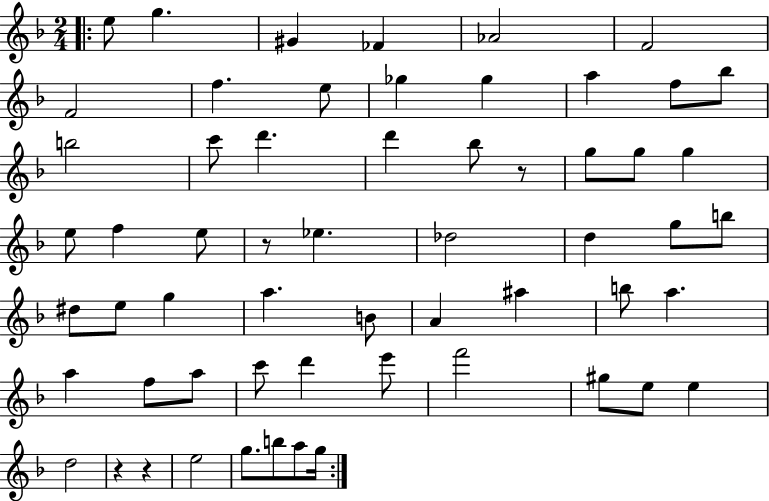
E5/e G5/q. G#4/q Fb4/q Ab4/h F4/h F4/h F5/q. E5/e Gb5/q Gb5/q A5/q F5/e Bb5/e B5/h C6/e D6/q. D6/q Bb5/e R/e G5/e G5/e G5/q E5/e F5/q E5/e R/e Eb5/q. Db5/h D5/q G5/e B5/e D#5/e E5/e G5/q A5/q. B4/e A4/q A#5/q B5/e A5/q. A5/q F5/e A5/e C6/e D6/q E6/e F6/h G#5/e E5/e E5/q D5/h R/q R/q E5/h G5/e. B5/e A5/e G5/s